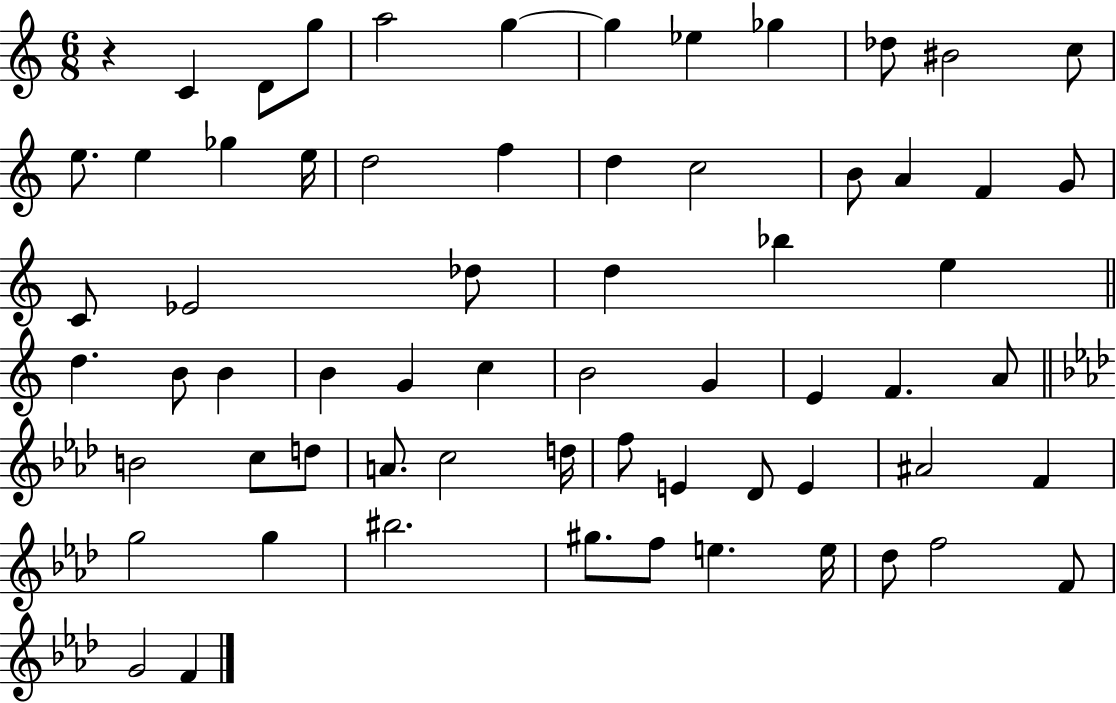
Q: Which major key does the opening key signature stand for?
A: C major